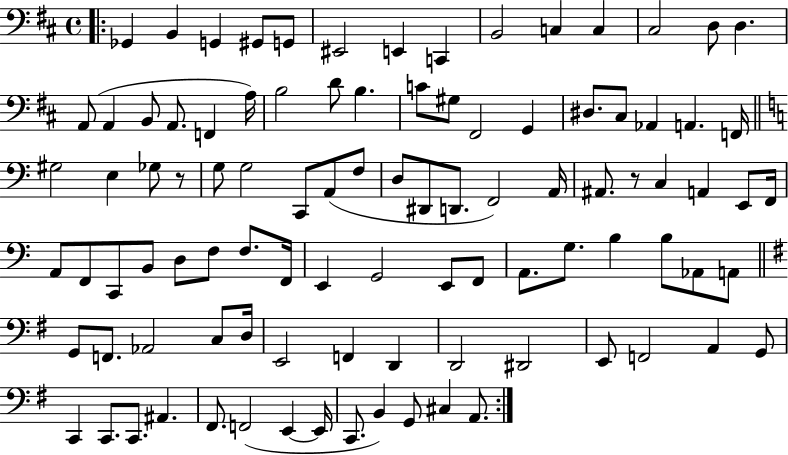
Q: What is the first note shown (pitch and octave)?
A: Gb2